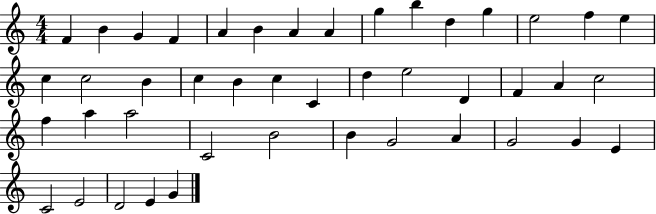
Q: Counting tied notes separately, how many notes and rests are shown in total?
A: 44